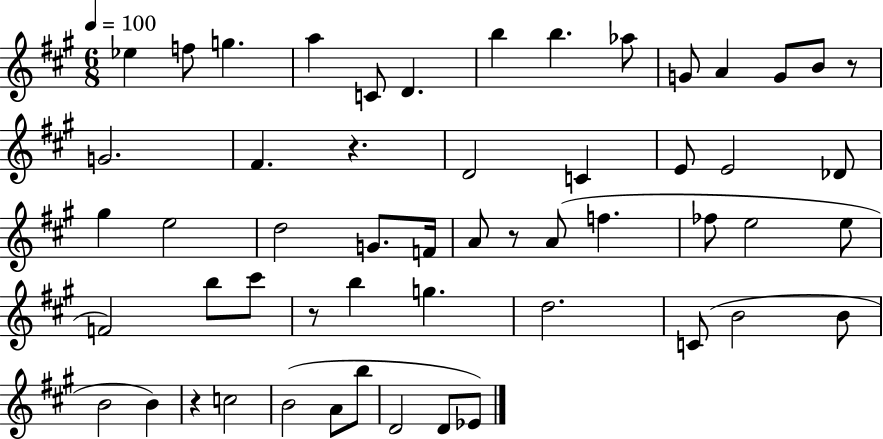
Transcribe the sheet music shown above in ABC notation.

X:1
T:
M:6/8
L:1/8
Q:1/4=100
K:A
_e2 =f =g3 | a2 =C D3 | b2 b3 _a | =G A2 =G B z |
=G6 | F3 z3 | D4 =C2 | E E4 _D |
g2 e4 | d4 =G3/2 =F/2 | A z (A =f3 | _f e4 e |
=F4) b c' | z b2 =g3 | d6 | (=C B4 B |
B4 B2) | z2 =c4 | (B4 A b | D4 D _E) |]